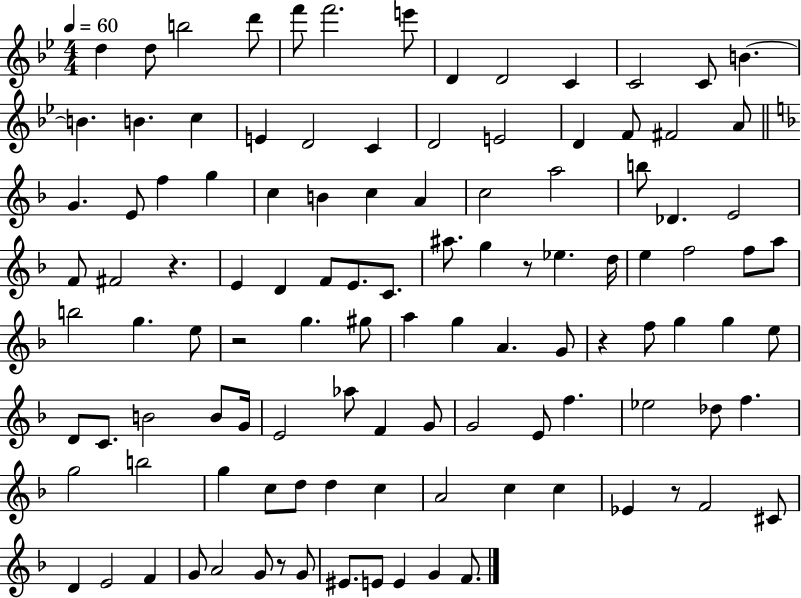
D5/q D5/e B5/h D6/e F6/e F6/h. E6/e D4/q D4/h C4/q C4/h C4/e B4/q. B4/q. B4/q. C5/q E4/q D4/h C4/q D4/h E4/h D4/q F4/e F#4/h A4/e G4/q. E4/e F5/q G5/q C5/q B4/q C5/q A4/q C5/h A5/h B5/e Db4/q. E4/h F4/e F#4/h R/q. E4/q D4/q F4/e E4/e. C4/e. A#5/e. G5/q R/e Eb5/q. D5/s E5/q F5/h F5/e A5/e B5/h G5/q. E5/e R/h G5/q. G#5/e A5/q G5/q A4/q. G4/e R/q F5/e G5/q G5/q E5/e D4/e C4/e. B4/h B4/e G4/s E4/h Ab5/e F4/q G4/e G4/h E4/e F5/q. Eb5/h Db5/e F5/q. G5/h B5/h G5/q C5/e D5/e D5/q C5/q A4/h C5/q C5/q Eb4/q R/e F4/h C#4/e D4/q E4/h F4/q G4/e A4/h G4/e R/e G4/e E#4/e. E4/e E4/q G4/q F4/e.